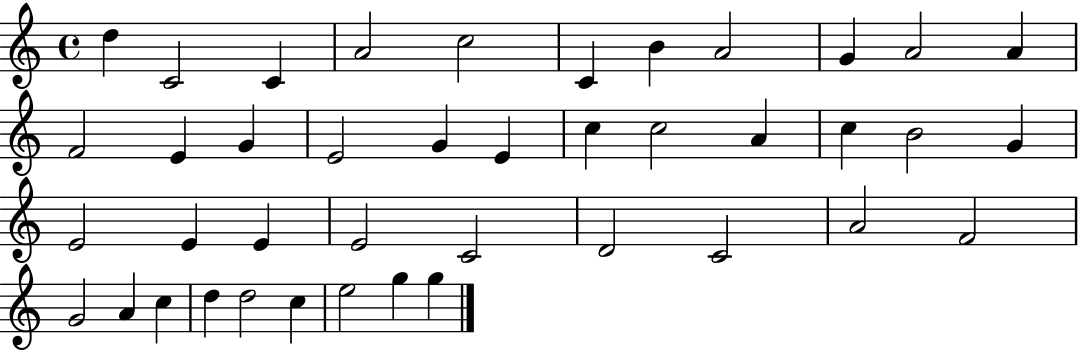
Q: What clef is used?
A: treble